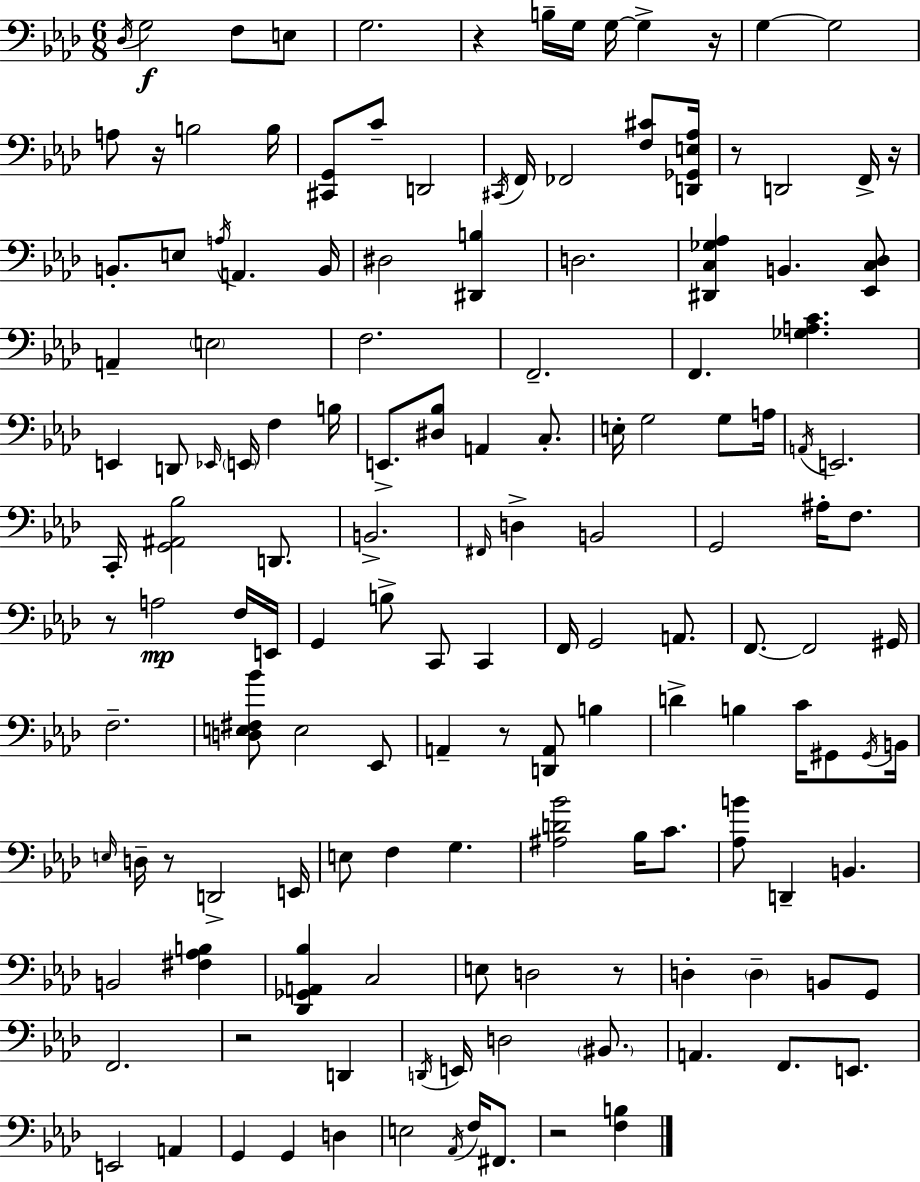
{Db3/s} G3/h F3/e E3/e G3/h. R/q B3/s G3/s G3/s G3/q R/s G3/q G3/h A3/e R/s B3/h B3/s [C#2,G2]/e C4/e D2/h {C#2/s} F2/s Fb2/h [F3,C#4]/e [D2,Gb2,E3,Ab3]/s R/e D2/h F2/s R/s B2/e. E3/e {A3/s} A2/q. B2/s D#3/h [D#2,B3]/q D3/h. [D#2,C3,Gb3,Ab3]/q B2/q. [Eb2,C3,Db3]/e A2/q E3/h F3/h. F2/h. F2/q. [Gb3,A3,C4]/q. E2/q D2/e {Eb2/s} E2/s F3/q B3/s E2/e. [D#3,Bb3]/e A2/q C3/e. E3/s G3/h G3/e A3/s {A2/s} E2/h. C2/s [G2,A#2,Bb3]/h D2/e. B2/h. {F#2/s} D3/q B2/h G2/h A#3/s F3/e. R/e A3/h F3/s E2/s G2/q B3/e C2/e C2/q F2/s G2/h A2/e. F2/e. F2/h G#2/s F3/h. [D3,E3,F#3,Bb4]/e E3/h Eb2/e A2/q R/e [D2,A2]/e B3/q D4/q B3/q C4/s G#2/e {G#2/s} B2/s {E3/s} D3/s R/e D2/h E2/s E3/e F3/q G3/q. [A#3,D4,Bb4]/h Bb3/s C4/e. [Ab3,B4]/e D2/q B2/q. B2/h [F#3,Ab3,B3]/q [Db2,Gb2,A2,Bb3]/q C3/h E3/e D3/h R/e D3/q D3/q B2/e G2/e F2/h. R/h D2/q {D2/s} E2/s D3/h B#2/e. A2/q. F2/e. E2/e. E2/h A2/q G2/q G2/q D3/q E3/h {Ab2/s} F3/s F#2/e. R/h [F3,B3]/q